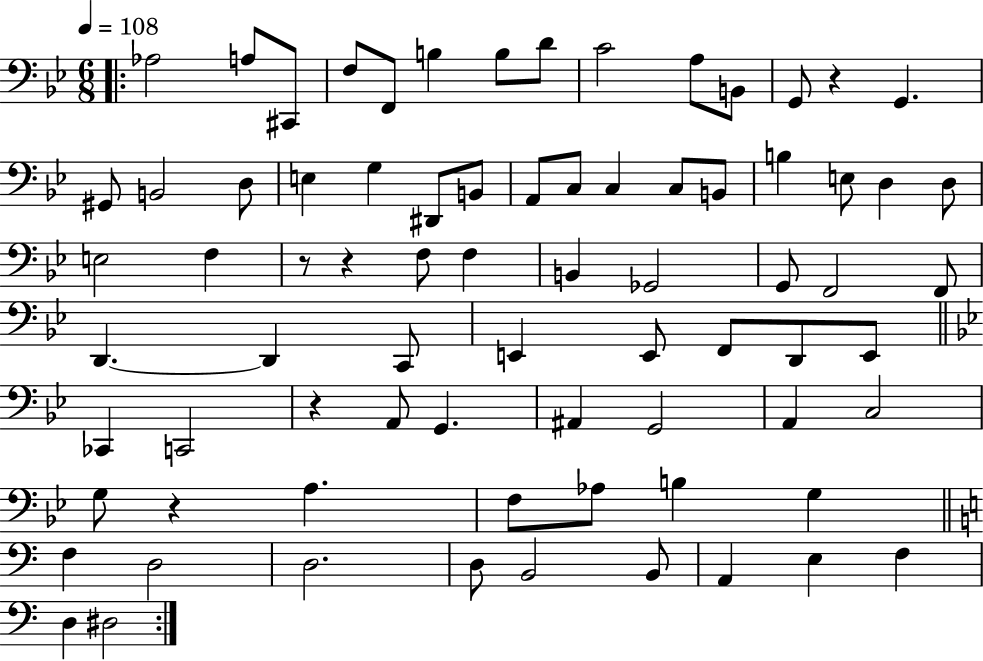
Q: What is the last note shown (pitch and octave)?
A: D#3